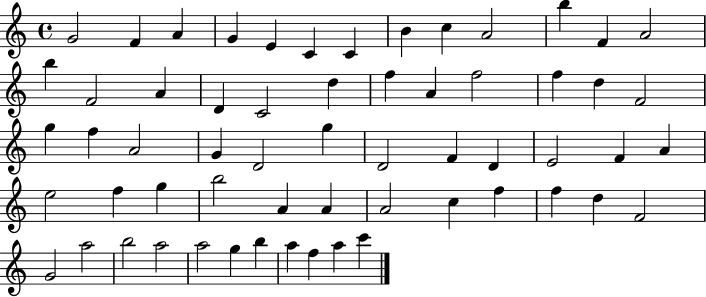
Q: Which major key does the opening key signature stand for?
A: C major